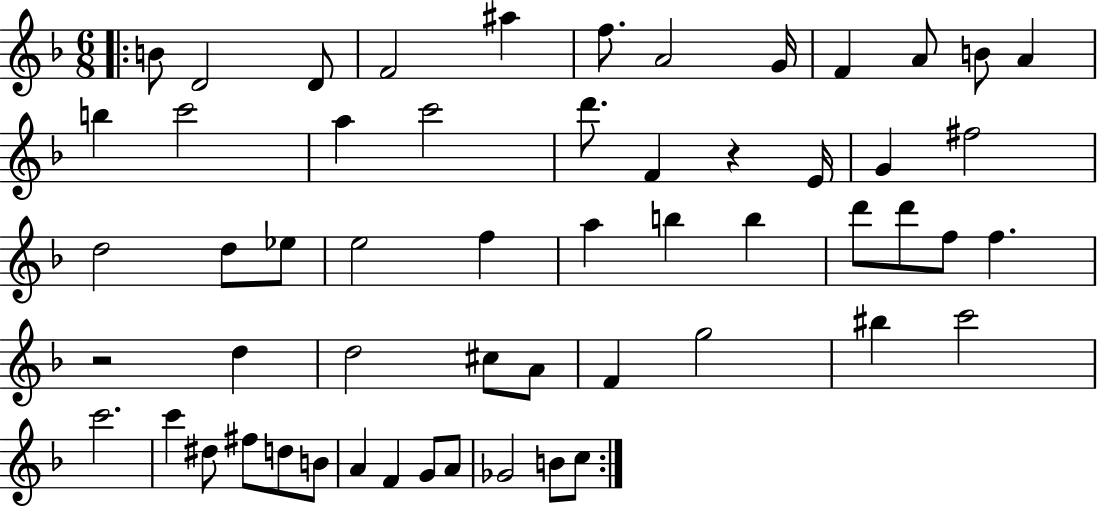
{
  \clef treble
  \numericTimeSignature
  \time 6/8
  \key f \major
  \repeat volta 2 { \bar ".|:" b'8 d'2 d'8 | f'2 ais''4 | f''8. a'2 g'16 | f'4 a'8 b'8 a'4 | \break b''4 c'''2 | a''4 c'''2 | d'''8. f'4 r4 e'16 | g'4 fis''2 | \break d''2 d''8 ees''8 | e''2 f''4 | a''4 b''4 b''4 | d'''8 d'''8 f''8 f''4. | \break r2 d''4 | d''2 cis''8 a'8 | f'4 g''2 | bis''4 c'''2 | \break c'''2. | c'''4 dis''8 fis''8 d''8 b'8 | a'4 f'4 g'8 a'8 | ges'2 b'8 c''8 | \break }
}